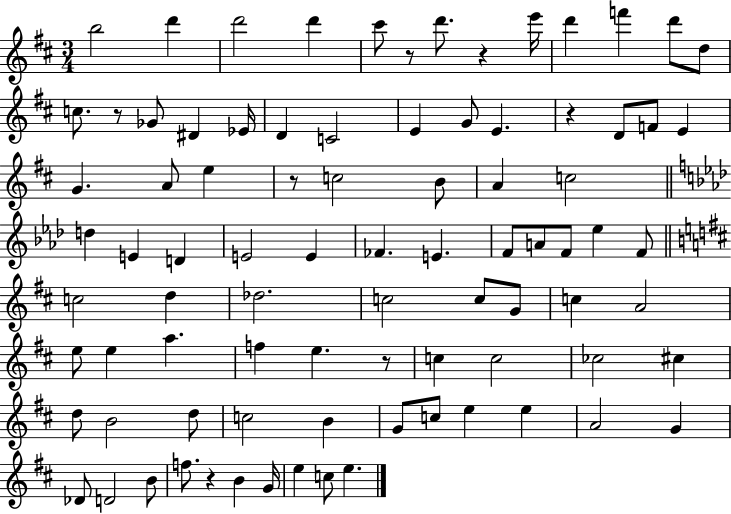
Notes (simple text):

B5/h D6/q D6/h D6/q C#6/e R/e D6/e. R/q E6/s D6/q F6/q D6/e D5/e C5/e. R/e Gb4/e D#4/q Eb4/s D4/q C4/h E4/q G4/e E4/q. R/q D4/e F4/e E4/q G4/q. A4/e E5/q R/e C5/h B4/e A4/q C5/h D5/q E4/q D4/q E4/h E4/q Fb4/q. E4/q. F4/e A4/e F4/e Eb5/q F4/e C5/h D5/q Db5/h. C5/h C5/e G4/e C5/q A4/h E5/e E5/q A5/q. F5/q E5/q. R/e C5/q C5/h Cb5/h C#5/q D5/e B4/h D5/e C5/h B4/q G4/e C5/e E5/q E5/q A4/h G4/q Db4/e D4/h B4/e F5/e. R/q B4/q G4/s E5/q C5/e E5/q.